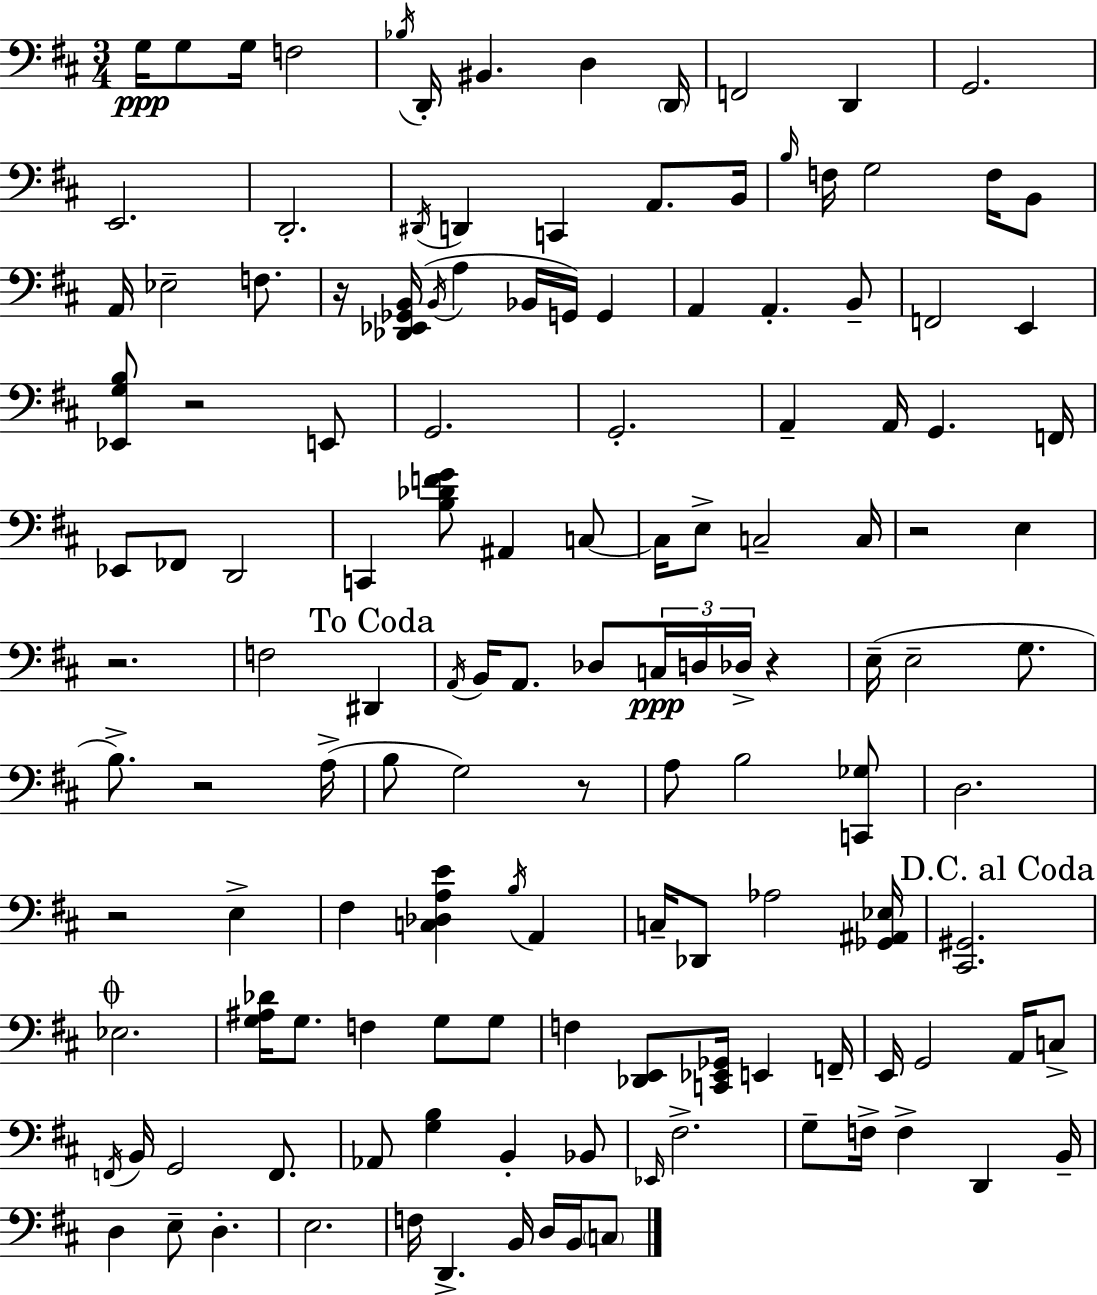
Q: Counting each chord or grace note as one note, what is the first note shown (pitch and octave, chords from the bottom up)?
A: G3